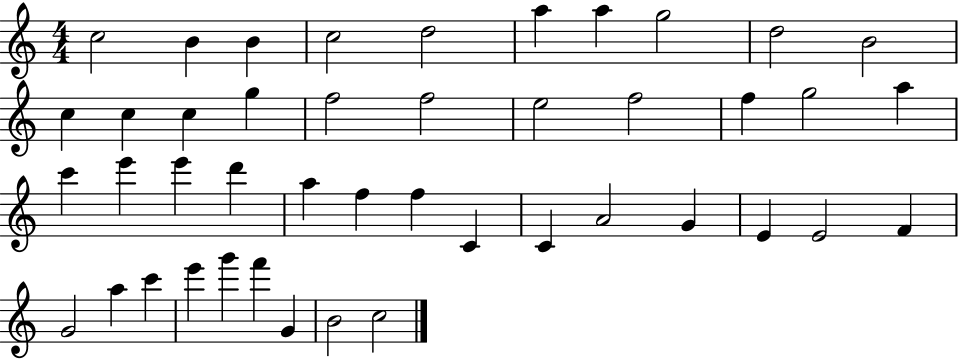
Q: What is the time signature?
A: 4/4